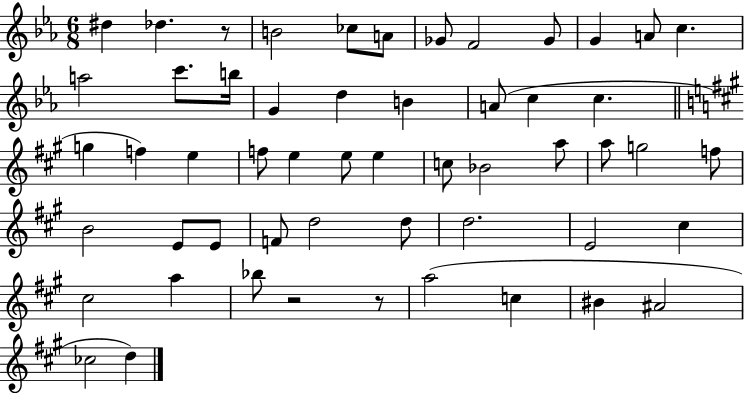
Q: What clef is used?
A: treble